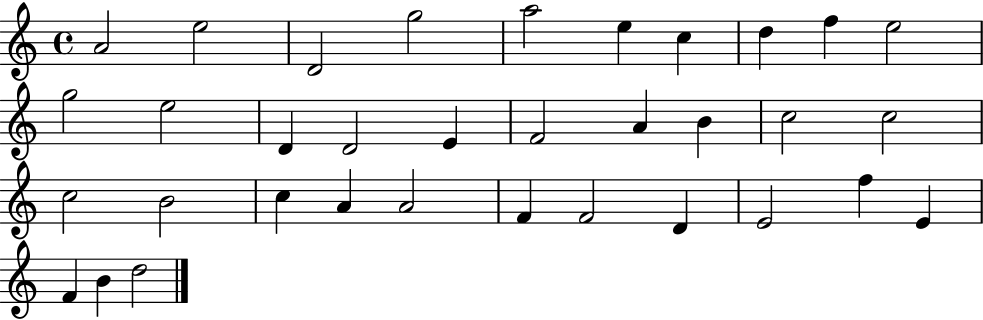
A4/h E5/h D4/h G5/h A5/h E5/q C5/q D5/q F5/q E5/h G5/h E5/h D4/q D4/h E4/q F4/h A4/q B4/q C5/h C5/h C5/h B4/h C5/q A4/q A4/h F4/q F4/h D4/q E4/h F5/q E4/q F4/q B4/q D5/h